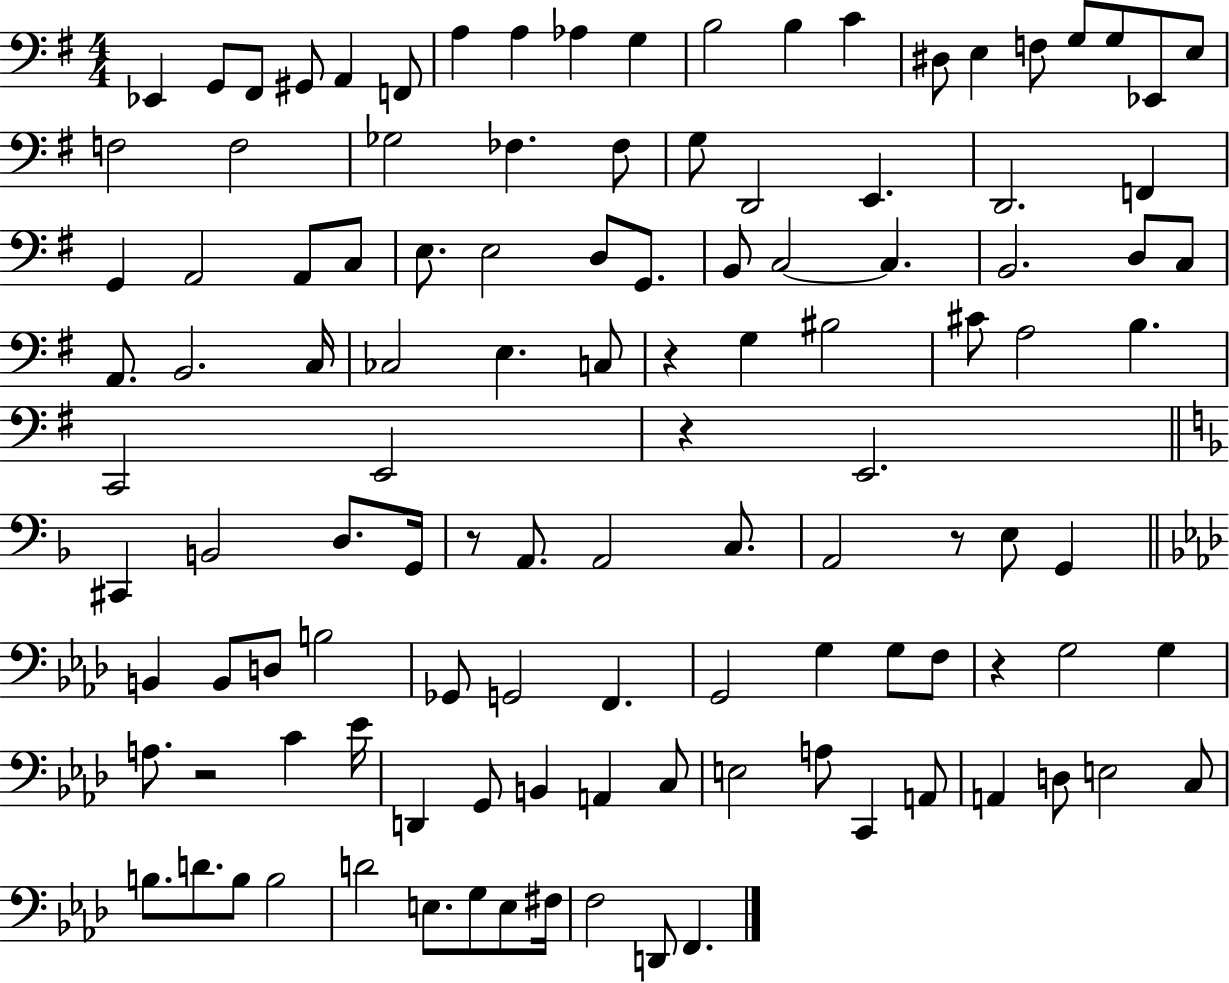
X:1
T:
M:4/4
L:1/8
K:G clef=bass
_E,,2 G,, F,, ^G,, A,,2 =F,, | A,2 A,2 _A,2 G,2 | B,4 B,2 C2 | ^D, E,2 =F, G, G, _E,, =E, |
=F,4 =F,4 | _G,4 _F,3 _F, | G, D,,4 E,,3 | D,,6 =F,,2 |
G,,2 A,,4 A,, C, | E,3/2 E,4 D, G,,3/2 | B,, C,4- C,3 | B,,6 D, C, |
A,,3/2 B,,6 C,/2 | _C,4 E,3 =C, | z2 G,2 ^B,4 | ^C A,4 B,3 |
C,,4 E,,4 | z2 E,,6 ||
K:F clef=bass
^C,,2 =B,,4 D,3/2 G,,/2 | z A,,3/2 A,,4 C,3/2 | A,,4 z E, G,,2 ||
K:Fm clef=bass
=B,,2 =B,, =D, =B,4 | _G,, =G,,4 F,,3 | G,,4 G,2 G, F, | z2 G,4 G,2 |
=A,3/2 z4 C2 E/2 | =D,,2 G,, =B,,2 =A,,2 C, | =E,4 =A, C,,2 =A,, | =A,,2 =D, =E,4 C, |
=B,3/2 =D3/2 =B, =B,4 | =D4 =E,3/2 G, =E, ^F,/2 | F,4 =D,, F,,3 |]